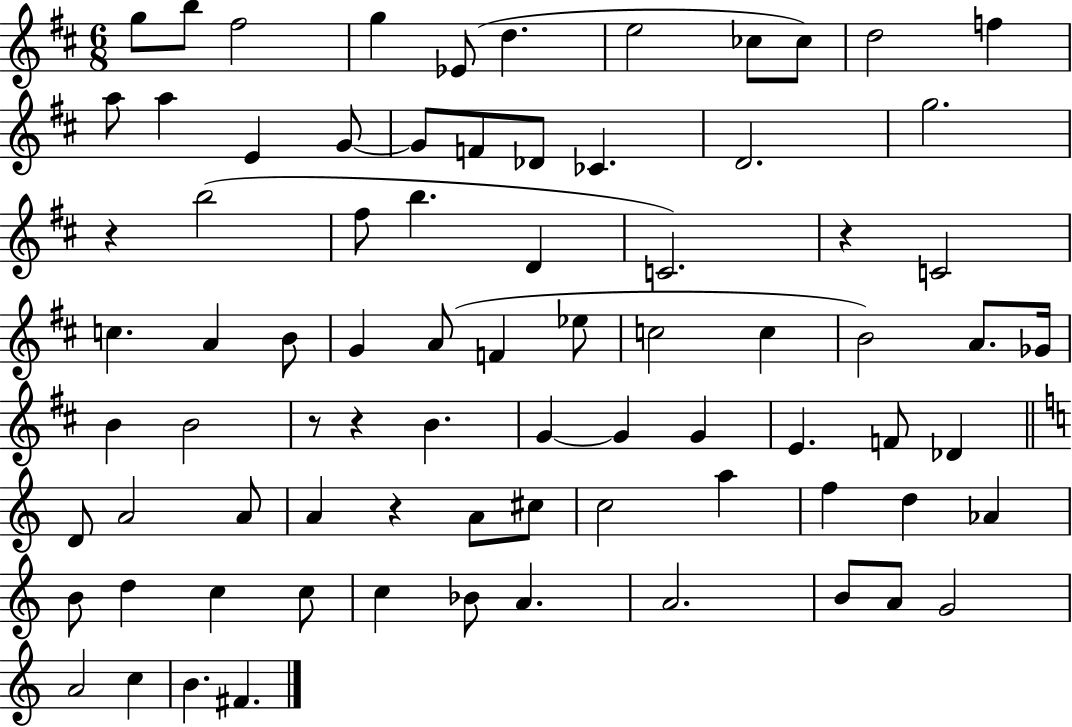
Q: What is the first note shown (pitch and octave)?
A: G5